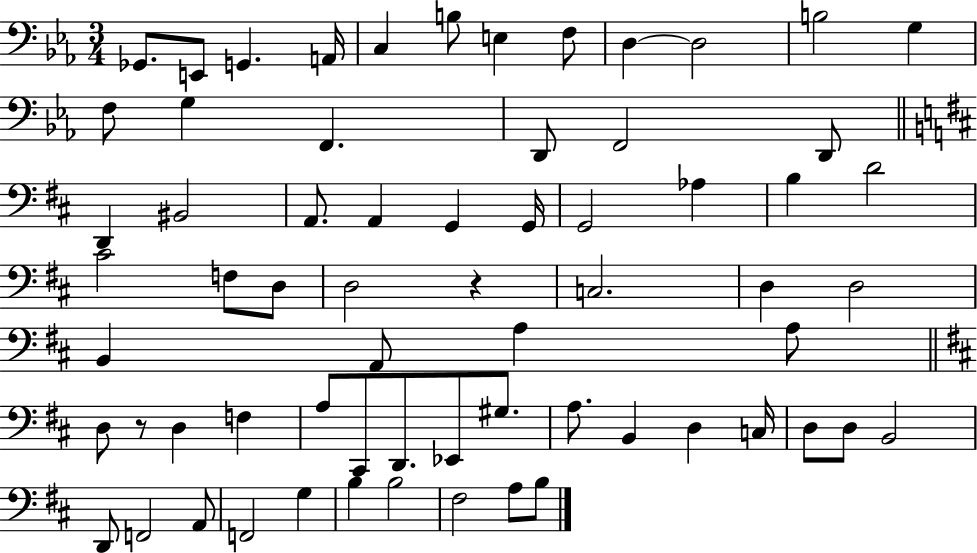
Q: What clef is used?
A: bass